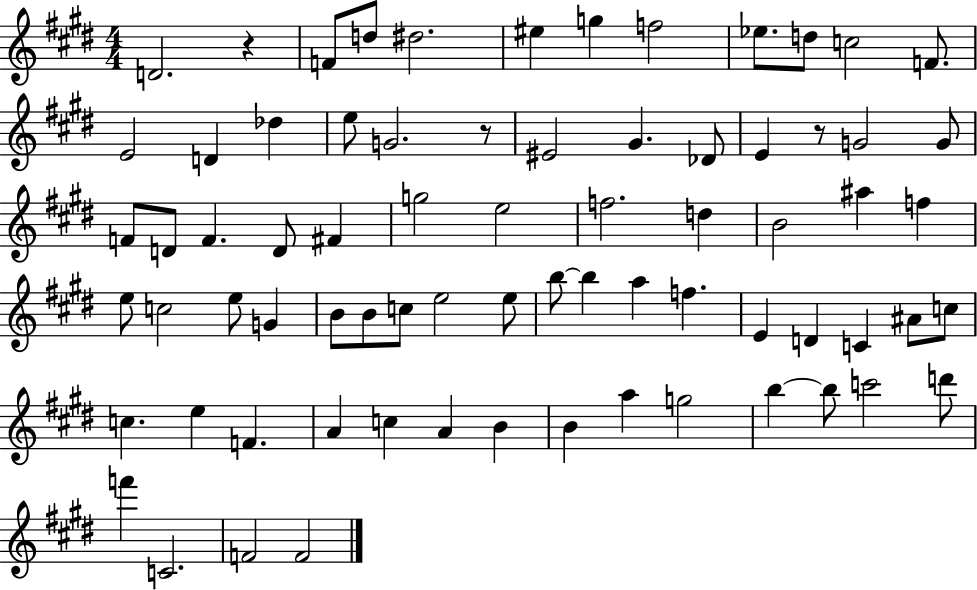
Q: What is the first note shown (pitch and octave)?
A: D4